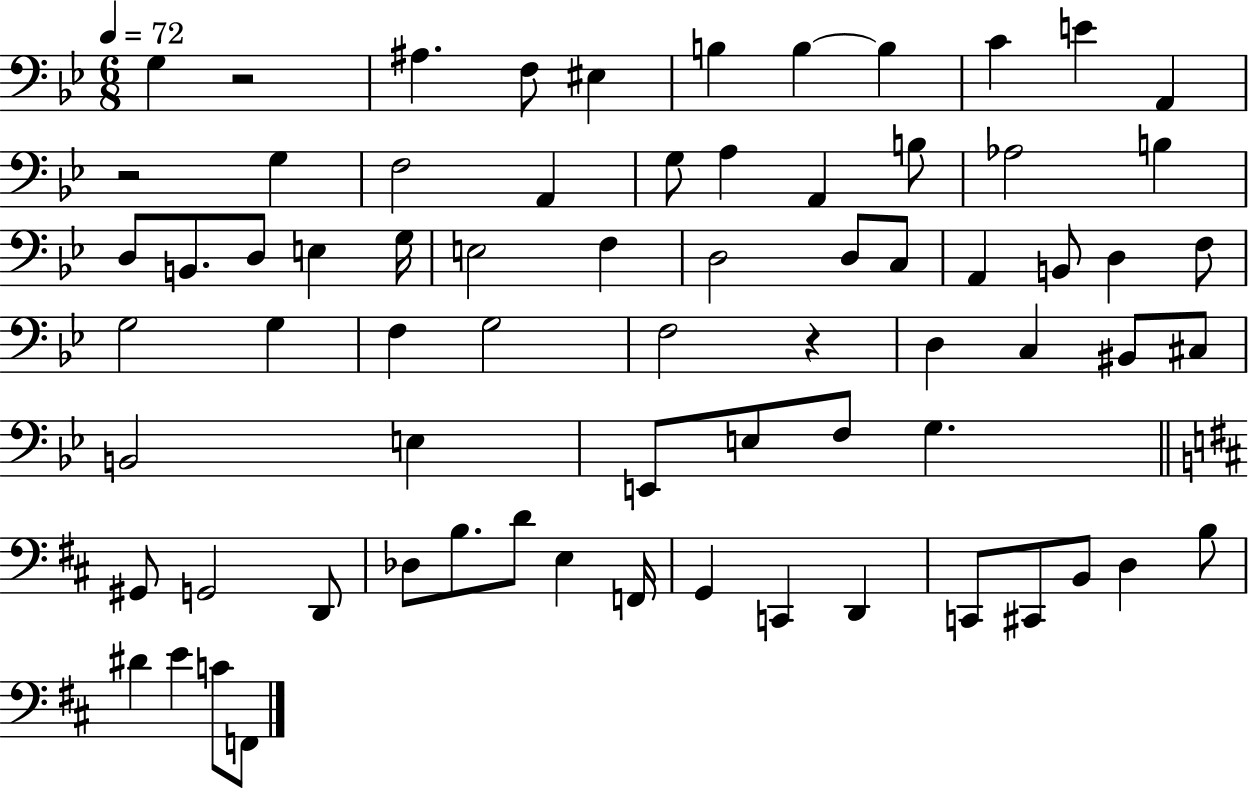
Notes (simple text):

G3/q R/h A#3/q. F3/e E#3/q B3/q B3/q B3/q C4/q E4/q A2/q R/h G3/q F3/h A2/q G3/e A3/q A2/q B3/e Ab3/h B3/q D3/e B2/e. D3/e E3/q G3/s E3/h F3/q D3/h D3/e C3/e A2/q B2/e D3/q F3/e G3/h G3/q F3/q G3/h F3/h R/q D3/q C3/q B#2/e C#3/e B2/h E3/q E2/e E3/e F3/e G3/q. G#2/e G2/h D2/e Db3/e B3/e. D4/e E3/q F2/s G2/q C2/q D2/q C2/e C#2/e B2/e D3/q B3/e D#4/q E4/q C4/e F2/e